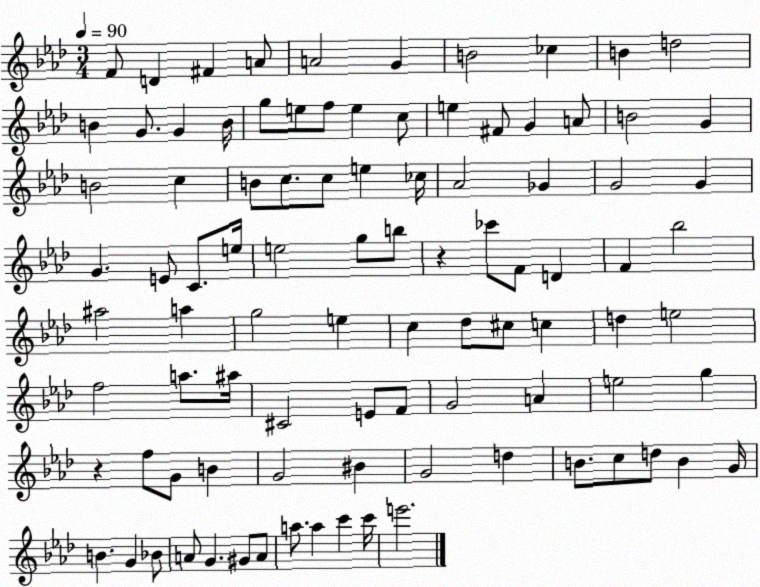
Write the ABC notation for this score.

X:1
T:
M:3/4
L:1/8
Q:1/4=90
K:Ab
F =D2 ^F2 =A | =A4 G2 | =B4 _c2 | =B2 =d4 |
=B2 G3/2 G2 =B/2 | g =e f =e2 c | =e2 ^F G2 =A | =B4 G2 |
=B4 c2 | =B c3/2 c =e2 _c/2 | A4 _G2 | G4 G2 |
G3 =E C3/2 =e/2 | =e4 g =b | z2 _c' F =D2 | F2 b4 |
^a4 =a2 | g4 =e2 | c2 d ^c =c2 | =d2 =e4 |
f4 =a3/2 ^a/2 | ^C4 =E F | G4 =A2 | =e4 g2 |
z2 f G =B2 | G4 ^B2 | G4 =d2 | =B3/2 c =d =B2 G/2 |
=B3 G2 _B | =A G3 ^G =A | =a3/2 =a2 c'2 c'/2 | =e'6 |]